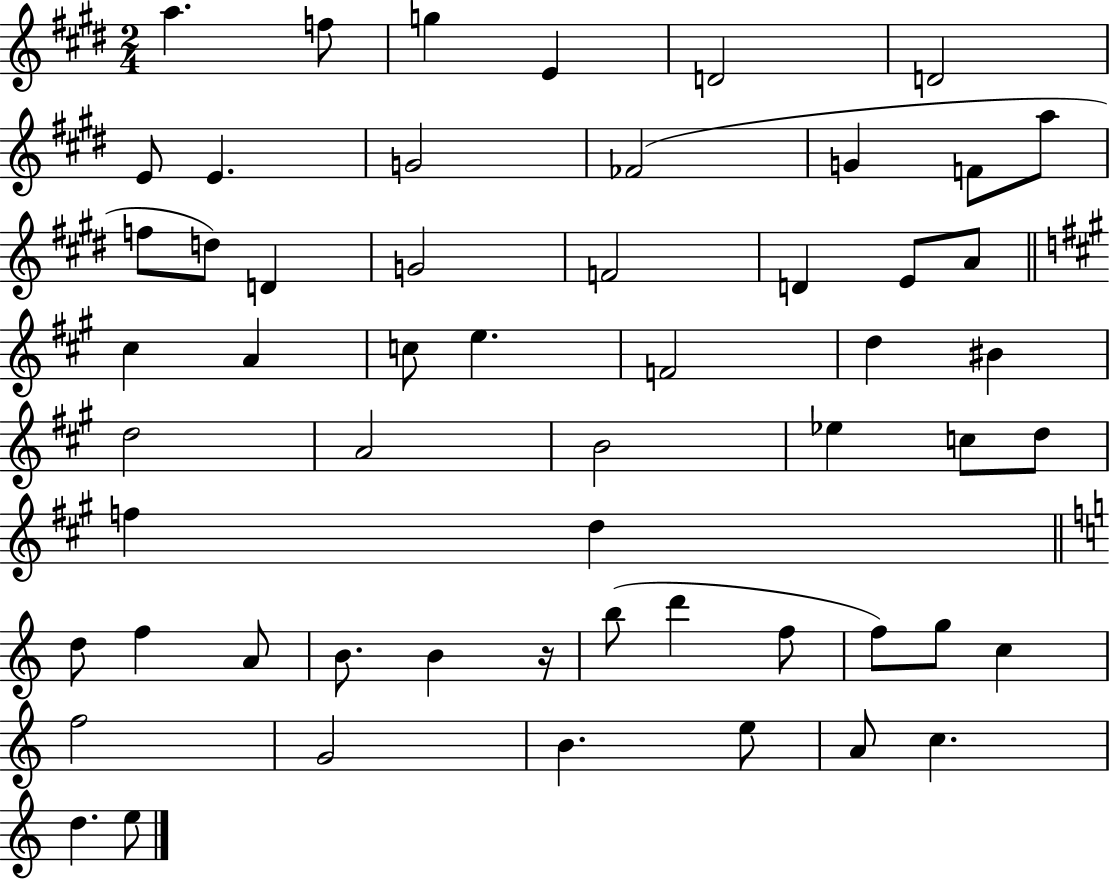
A5/q. F5/e G5/q E4/q D4/h D4/h E4/e E4/q. G4/h Fb4/h G4/q F4/e A5/e F5/e D5/e D4/q G4/h F4/h D4/q E4/e A4/e C#5/q A4/q C5/e E5/q. F4/h D5/q B#4/q D5/h A4/h B4/h Eb5/q C5/e D5/e F5/q D5/q D5/e F5/q A4/e B4/e. B4/q R/s B5/e D6/q F5/e F5/e G5/e C5/q F5/h G4/h B4/q. E5/e A4/e C5/q. D5/q. E5/e